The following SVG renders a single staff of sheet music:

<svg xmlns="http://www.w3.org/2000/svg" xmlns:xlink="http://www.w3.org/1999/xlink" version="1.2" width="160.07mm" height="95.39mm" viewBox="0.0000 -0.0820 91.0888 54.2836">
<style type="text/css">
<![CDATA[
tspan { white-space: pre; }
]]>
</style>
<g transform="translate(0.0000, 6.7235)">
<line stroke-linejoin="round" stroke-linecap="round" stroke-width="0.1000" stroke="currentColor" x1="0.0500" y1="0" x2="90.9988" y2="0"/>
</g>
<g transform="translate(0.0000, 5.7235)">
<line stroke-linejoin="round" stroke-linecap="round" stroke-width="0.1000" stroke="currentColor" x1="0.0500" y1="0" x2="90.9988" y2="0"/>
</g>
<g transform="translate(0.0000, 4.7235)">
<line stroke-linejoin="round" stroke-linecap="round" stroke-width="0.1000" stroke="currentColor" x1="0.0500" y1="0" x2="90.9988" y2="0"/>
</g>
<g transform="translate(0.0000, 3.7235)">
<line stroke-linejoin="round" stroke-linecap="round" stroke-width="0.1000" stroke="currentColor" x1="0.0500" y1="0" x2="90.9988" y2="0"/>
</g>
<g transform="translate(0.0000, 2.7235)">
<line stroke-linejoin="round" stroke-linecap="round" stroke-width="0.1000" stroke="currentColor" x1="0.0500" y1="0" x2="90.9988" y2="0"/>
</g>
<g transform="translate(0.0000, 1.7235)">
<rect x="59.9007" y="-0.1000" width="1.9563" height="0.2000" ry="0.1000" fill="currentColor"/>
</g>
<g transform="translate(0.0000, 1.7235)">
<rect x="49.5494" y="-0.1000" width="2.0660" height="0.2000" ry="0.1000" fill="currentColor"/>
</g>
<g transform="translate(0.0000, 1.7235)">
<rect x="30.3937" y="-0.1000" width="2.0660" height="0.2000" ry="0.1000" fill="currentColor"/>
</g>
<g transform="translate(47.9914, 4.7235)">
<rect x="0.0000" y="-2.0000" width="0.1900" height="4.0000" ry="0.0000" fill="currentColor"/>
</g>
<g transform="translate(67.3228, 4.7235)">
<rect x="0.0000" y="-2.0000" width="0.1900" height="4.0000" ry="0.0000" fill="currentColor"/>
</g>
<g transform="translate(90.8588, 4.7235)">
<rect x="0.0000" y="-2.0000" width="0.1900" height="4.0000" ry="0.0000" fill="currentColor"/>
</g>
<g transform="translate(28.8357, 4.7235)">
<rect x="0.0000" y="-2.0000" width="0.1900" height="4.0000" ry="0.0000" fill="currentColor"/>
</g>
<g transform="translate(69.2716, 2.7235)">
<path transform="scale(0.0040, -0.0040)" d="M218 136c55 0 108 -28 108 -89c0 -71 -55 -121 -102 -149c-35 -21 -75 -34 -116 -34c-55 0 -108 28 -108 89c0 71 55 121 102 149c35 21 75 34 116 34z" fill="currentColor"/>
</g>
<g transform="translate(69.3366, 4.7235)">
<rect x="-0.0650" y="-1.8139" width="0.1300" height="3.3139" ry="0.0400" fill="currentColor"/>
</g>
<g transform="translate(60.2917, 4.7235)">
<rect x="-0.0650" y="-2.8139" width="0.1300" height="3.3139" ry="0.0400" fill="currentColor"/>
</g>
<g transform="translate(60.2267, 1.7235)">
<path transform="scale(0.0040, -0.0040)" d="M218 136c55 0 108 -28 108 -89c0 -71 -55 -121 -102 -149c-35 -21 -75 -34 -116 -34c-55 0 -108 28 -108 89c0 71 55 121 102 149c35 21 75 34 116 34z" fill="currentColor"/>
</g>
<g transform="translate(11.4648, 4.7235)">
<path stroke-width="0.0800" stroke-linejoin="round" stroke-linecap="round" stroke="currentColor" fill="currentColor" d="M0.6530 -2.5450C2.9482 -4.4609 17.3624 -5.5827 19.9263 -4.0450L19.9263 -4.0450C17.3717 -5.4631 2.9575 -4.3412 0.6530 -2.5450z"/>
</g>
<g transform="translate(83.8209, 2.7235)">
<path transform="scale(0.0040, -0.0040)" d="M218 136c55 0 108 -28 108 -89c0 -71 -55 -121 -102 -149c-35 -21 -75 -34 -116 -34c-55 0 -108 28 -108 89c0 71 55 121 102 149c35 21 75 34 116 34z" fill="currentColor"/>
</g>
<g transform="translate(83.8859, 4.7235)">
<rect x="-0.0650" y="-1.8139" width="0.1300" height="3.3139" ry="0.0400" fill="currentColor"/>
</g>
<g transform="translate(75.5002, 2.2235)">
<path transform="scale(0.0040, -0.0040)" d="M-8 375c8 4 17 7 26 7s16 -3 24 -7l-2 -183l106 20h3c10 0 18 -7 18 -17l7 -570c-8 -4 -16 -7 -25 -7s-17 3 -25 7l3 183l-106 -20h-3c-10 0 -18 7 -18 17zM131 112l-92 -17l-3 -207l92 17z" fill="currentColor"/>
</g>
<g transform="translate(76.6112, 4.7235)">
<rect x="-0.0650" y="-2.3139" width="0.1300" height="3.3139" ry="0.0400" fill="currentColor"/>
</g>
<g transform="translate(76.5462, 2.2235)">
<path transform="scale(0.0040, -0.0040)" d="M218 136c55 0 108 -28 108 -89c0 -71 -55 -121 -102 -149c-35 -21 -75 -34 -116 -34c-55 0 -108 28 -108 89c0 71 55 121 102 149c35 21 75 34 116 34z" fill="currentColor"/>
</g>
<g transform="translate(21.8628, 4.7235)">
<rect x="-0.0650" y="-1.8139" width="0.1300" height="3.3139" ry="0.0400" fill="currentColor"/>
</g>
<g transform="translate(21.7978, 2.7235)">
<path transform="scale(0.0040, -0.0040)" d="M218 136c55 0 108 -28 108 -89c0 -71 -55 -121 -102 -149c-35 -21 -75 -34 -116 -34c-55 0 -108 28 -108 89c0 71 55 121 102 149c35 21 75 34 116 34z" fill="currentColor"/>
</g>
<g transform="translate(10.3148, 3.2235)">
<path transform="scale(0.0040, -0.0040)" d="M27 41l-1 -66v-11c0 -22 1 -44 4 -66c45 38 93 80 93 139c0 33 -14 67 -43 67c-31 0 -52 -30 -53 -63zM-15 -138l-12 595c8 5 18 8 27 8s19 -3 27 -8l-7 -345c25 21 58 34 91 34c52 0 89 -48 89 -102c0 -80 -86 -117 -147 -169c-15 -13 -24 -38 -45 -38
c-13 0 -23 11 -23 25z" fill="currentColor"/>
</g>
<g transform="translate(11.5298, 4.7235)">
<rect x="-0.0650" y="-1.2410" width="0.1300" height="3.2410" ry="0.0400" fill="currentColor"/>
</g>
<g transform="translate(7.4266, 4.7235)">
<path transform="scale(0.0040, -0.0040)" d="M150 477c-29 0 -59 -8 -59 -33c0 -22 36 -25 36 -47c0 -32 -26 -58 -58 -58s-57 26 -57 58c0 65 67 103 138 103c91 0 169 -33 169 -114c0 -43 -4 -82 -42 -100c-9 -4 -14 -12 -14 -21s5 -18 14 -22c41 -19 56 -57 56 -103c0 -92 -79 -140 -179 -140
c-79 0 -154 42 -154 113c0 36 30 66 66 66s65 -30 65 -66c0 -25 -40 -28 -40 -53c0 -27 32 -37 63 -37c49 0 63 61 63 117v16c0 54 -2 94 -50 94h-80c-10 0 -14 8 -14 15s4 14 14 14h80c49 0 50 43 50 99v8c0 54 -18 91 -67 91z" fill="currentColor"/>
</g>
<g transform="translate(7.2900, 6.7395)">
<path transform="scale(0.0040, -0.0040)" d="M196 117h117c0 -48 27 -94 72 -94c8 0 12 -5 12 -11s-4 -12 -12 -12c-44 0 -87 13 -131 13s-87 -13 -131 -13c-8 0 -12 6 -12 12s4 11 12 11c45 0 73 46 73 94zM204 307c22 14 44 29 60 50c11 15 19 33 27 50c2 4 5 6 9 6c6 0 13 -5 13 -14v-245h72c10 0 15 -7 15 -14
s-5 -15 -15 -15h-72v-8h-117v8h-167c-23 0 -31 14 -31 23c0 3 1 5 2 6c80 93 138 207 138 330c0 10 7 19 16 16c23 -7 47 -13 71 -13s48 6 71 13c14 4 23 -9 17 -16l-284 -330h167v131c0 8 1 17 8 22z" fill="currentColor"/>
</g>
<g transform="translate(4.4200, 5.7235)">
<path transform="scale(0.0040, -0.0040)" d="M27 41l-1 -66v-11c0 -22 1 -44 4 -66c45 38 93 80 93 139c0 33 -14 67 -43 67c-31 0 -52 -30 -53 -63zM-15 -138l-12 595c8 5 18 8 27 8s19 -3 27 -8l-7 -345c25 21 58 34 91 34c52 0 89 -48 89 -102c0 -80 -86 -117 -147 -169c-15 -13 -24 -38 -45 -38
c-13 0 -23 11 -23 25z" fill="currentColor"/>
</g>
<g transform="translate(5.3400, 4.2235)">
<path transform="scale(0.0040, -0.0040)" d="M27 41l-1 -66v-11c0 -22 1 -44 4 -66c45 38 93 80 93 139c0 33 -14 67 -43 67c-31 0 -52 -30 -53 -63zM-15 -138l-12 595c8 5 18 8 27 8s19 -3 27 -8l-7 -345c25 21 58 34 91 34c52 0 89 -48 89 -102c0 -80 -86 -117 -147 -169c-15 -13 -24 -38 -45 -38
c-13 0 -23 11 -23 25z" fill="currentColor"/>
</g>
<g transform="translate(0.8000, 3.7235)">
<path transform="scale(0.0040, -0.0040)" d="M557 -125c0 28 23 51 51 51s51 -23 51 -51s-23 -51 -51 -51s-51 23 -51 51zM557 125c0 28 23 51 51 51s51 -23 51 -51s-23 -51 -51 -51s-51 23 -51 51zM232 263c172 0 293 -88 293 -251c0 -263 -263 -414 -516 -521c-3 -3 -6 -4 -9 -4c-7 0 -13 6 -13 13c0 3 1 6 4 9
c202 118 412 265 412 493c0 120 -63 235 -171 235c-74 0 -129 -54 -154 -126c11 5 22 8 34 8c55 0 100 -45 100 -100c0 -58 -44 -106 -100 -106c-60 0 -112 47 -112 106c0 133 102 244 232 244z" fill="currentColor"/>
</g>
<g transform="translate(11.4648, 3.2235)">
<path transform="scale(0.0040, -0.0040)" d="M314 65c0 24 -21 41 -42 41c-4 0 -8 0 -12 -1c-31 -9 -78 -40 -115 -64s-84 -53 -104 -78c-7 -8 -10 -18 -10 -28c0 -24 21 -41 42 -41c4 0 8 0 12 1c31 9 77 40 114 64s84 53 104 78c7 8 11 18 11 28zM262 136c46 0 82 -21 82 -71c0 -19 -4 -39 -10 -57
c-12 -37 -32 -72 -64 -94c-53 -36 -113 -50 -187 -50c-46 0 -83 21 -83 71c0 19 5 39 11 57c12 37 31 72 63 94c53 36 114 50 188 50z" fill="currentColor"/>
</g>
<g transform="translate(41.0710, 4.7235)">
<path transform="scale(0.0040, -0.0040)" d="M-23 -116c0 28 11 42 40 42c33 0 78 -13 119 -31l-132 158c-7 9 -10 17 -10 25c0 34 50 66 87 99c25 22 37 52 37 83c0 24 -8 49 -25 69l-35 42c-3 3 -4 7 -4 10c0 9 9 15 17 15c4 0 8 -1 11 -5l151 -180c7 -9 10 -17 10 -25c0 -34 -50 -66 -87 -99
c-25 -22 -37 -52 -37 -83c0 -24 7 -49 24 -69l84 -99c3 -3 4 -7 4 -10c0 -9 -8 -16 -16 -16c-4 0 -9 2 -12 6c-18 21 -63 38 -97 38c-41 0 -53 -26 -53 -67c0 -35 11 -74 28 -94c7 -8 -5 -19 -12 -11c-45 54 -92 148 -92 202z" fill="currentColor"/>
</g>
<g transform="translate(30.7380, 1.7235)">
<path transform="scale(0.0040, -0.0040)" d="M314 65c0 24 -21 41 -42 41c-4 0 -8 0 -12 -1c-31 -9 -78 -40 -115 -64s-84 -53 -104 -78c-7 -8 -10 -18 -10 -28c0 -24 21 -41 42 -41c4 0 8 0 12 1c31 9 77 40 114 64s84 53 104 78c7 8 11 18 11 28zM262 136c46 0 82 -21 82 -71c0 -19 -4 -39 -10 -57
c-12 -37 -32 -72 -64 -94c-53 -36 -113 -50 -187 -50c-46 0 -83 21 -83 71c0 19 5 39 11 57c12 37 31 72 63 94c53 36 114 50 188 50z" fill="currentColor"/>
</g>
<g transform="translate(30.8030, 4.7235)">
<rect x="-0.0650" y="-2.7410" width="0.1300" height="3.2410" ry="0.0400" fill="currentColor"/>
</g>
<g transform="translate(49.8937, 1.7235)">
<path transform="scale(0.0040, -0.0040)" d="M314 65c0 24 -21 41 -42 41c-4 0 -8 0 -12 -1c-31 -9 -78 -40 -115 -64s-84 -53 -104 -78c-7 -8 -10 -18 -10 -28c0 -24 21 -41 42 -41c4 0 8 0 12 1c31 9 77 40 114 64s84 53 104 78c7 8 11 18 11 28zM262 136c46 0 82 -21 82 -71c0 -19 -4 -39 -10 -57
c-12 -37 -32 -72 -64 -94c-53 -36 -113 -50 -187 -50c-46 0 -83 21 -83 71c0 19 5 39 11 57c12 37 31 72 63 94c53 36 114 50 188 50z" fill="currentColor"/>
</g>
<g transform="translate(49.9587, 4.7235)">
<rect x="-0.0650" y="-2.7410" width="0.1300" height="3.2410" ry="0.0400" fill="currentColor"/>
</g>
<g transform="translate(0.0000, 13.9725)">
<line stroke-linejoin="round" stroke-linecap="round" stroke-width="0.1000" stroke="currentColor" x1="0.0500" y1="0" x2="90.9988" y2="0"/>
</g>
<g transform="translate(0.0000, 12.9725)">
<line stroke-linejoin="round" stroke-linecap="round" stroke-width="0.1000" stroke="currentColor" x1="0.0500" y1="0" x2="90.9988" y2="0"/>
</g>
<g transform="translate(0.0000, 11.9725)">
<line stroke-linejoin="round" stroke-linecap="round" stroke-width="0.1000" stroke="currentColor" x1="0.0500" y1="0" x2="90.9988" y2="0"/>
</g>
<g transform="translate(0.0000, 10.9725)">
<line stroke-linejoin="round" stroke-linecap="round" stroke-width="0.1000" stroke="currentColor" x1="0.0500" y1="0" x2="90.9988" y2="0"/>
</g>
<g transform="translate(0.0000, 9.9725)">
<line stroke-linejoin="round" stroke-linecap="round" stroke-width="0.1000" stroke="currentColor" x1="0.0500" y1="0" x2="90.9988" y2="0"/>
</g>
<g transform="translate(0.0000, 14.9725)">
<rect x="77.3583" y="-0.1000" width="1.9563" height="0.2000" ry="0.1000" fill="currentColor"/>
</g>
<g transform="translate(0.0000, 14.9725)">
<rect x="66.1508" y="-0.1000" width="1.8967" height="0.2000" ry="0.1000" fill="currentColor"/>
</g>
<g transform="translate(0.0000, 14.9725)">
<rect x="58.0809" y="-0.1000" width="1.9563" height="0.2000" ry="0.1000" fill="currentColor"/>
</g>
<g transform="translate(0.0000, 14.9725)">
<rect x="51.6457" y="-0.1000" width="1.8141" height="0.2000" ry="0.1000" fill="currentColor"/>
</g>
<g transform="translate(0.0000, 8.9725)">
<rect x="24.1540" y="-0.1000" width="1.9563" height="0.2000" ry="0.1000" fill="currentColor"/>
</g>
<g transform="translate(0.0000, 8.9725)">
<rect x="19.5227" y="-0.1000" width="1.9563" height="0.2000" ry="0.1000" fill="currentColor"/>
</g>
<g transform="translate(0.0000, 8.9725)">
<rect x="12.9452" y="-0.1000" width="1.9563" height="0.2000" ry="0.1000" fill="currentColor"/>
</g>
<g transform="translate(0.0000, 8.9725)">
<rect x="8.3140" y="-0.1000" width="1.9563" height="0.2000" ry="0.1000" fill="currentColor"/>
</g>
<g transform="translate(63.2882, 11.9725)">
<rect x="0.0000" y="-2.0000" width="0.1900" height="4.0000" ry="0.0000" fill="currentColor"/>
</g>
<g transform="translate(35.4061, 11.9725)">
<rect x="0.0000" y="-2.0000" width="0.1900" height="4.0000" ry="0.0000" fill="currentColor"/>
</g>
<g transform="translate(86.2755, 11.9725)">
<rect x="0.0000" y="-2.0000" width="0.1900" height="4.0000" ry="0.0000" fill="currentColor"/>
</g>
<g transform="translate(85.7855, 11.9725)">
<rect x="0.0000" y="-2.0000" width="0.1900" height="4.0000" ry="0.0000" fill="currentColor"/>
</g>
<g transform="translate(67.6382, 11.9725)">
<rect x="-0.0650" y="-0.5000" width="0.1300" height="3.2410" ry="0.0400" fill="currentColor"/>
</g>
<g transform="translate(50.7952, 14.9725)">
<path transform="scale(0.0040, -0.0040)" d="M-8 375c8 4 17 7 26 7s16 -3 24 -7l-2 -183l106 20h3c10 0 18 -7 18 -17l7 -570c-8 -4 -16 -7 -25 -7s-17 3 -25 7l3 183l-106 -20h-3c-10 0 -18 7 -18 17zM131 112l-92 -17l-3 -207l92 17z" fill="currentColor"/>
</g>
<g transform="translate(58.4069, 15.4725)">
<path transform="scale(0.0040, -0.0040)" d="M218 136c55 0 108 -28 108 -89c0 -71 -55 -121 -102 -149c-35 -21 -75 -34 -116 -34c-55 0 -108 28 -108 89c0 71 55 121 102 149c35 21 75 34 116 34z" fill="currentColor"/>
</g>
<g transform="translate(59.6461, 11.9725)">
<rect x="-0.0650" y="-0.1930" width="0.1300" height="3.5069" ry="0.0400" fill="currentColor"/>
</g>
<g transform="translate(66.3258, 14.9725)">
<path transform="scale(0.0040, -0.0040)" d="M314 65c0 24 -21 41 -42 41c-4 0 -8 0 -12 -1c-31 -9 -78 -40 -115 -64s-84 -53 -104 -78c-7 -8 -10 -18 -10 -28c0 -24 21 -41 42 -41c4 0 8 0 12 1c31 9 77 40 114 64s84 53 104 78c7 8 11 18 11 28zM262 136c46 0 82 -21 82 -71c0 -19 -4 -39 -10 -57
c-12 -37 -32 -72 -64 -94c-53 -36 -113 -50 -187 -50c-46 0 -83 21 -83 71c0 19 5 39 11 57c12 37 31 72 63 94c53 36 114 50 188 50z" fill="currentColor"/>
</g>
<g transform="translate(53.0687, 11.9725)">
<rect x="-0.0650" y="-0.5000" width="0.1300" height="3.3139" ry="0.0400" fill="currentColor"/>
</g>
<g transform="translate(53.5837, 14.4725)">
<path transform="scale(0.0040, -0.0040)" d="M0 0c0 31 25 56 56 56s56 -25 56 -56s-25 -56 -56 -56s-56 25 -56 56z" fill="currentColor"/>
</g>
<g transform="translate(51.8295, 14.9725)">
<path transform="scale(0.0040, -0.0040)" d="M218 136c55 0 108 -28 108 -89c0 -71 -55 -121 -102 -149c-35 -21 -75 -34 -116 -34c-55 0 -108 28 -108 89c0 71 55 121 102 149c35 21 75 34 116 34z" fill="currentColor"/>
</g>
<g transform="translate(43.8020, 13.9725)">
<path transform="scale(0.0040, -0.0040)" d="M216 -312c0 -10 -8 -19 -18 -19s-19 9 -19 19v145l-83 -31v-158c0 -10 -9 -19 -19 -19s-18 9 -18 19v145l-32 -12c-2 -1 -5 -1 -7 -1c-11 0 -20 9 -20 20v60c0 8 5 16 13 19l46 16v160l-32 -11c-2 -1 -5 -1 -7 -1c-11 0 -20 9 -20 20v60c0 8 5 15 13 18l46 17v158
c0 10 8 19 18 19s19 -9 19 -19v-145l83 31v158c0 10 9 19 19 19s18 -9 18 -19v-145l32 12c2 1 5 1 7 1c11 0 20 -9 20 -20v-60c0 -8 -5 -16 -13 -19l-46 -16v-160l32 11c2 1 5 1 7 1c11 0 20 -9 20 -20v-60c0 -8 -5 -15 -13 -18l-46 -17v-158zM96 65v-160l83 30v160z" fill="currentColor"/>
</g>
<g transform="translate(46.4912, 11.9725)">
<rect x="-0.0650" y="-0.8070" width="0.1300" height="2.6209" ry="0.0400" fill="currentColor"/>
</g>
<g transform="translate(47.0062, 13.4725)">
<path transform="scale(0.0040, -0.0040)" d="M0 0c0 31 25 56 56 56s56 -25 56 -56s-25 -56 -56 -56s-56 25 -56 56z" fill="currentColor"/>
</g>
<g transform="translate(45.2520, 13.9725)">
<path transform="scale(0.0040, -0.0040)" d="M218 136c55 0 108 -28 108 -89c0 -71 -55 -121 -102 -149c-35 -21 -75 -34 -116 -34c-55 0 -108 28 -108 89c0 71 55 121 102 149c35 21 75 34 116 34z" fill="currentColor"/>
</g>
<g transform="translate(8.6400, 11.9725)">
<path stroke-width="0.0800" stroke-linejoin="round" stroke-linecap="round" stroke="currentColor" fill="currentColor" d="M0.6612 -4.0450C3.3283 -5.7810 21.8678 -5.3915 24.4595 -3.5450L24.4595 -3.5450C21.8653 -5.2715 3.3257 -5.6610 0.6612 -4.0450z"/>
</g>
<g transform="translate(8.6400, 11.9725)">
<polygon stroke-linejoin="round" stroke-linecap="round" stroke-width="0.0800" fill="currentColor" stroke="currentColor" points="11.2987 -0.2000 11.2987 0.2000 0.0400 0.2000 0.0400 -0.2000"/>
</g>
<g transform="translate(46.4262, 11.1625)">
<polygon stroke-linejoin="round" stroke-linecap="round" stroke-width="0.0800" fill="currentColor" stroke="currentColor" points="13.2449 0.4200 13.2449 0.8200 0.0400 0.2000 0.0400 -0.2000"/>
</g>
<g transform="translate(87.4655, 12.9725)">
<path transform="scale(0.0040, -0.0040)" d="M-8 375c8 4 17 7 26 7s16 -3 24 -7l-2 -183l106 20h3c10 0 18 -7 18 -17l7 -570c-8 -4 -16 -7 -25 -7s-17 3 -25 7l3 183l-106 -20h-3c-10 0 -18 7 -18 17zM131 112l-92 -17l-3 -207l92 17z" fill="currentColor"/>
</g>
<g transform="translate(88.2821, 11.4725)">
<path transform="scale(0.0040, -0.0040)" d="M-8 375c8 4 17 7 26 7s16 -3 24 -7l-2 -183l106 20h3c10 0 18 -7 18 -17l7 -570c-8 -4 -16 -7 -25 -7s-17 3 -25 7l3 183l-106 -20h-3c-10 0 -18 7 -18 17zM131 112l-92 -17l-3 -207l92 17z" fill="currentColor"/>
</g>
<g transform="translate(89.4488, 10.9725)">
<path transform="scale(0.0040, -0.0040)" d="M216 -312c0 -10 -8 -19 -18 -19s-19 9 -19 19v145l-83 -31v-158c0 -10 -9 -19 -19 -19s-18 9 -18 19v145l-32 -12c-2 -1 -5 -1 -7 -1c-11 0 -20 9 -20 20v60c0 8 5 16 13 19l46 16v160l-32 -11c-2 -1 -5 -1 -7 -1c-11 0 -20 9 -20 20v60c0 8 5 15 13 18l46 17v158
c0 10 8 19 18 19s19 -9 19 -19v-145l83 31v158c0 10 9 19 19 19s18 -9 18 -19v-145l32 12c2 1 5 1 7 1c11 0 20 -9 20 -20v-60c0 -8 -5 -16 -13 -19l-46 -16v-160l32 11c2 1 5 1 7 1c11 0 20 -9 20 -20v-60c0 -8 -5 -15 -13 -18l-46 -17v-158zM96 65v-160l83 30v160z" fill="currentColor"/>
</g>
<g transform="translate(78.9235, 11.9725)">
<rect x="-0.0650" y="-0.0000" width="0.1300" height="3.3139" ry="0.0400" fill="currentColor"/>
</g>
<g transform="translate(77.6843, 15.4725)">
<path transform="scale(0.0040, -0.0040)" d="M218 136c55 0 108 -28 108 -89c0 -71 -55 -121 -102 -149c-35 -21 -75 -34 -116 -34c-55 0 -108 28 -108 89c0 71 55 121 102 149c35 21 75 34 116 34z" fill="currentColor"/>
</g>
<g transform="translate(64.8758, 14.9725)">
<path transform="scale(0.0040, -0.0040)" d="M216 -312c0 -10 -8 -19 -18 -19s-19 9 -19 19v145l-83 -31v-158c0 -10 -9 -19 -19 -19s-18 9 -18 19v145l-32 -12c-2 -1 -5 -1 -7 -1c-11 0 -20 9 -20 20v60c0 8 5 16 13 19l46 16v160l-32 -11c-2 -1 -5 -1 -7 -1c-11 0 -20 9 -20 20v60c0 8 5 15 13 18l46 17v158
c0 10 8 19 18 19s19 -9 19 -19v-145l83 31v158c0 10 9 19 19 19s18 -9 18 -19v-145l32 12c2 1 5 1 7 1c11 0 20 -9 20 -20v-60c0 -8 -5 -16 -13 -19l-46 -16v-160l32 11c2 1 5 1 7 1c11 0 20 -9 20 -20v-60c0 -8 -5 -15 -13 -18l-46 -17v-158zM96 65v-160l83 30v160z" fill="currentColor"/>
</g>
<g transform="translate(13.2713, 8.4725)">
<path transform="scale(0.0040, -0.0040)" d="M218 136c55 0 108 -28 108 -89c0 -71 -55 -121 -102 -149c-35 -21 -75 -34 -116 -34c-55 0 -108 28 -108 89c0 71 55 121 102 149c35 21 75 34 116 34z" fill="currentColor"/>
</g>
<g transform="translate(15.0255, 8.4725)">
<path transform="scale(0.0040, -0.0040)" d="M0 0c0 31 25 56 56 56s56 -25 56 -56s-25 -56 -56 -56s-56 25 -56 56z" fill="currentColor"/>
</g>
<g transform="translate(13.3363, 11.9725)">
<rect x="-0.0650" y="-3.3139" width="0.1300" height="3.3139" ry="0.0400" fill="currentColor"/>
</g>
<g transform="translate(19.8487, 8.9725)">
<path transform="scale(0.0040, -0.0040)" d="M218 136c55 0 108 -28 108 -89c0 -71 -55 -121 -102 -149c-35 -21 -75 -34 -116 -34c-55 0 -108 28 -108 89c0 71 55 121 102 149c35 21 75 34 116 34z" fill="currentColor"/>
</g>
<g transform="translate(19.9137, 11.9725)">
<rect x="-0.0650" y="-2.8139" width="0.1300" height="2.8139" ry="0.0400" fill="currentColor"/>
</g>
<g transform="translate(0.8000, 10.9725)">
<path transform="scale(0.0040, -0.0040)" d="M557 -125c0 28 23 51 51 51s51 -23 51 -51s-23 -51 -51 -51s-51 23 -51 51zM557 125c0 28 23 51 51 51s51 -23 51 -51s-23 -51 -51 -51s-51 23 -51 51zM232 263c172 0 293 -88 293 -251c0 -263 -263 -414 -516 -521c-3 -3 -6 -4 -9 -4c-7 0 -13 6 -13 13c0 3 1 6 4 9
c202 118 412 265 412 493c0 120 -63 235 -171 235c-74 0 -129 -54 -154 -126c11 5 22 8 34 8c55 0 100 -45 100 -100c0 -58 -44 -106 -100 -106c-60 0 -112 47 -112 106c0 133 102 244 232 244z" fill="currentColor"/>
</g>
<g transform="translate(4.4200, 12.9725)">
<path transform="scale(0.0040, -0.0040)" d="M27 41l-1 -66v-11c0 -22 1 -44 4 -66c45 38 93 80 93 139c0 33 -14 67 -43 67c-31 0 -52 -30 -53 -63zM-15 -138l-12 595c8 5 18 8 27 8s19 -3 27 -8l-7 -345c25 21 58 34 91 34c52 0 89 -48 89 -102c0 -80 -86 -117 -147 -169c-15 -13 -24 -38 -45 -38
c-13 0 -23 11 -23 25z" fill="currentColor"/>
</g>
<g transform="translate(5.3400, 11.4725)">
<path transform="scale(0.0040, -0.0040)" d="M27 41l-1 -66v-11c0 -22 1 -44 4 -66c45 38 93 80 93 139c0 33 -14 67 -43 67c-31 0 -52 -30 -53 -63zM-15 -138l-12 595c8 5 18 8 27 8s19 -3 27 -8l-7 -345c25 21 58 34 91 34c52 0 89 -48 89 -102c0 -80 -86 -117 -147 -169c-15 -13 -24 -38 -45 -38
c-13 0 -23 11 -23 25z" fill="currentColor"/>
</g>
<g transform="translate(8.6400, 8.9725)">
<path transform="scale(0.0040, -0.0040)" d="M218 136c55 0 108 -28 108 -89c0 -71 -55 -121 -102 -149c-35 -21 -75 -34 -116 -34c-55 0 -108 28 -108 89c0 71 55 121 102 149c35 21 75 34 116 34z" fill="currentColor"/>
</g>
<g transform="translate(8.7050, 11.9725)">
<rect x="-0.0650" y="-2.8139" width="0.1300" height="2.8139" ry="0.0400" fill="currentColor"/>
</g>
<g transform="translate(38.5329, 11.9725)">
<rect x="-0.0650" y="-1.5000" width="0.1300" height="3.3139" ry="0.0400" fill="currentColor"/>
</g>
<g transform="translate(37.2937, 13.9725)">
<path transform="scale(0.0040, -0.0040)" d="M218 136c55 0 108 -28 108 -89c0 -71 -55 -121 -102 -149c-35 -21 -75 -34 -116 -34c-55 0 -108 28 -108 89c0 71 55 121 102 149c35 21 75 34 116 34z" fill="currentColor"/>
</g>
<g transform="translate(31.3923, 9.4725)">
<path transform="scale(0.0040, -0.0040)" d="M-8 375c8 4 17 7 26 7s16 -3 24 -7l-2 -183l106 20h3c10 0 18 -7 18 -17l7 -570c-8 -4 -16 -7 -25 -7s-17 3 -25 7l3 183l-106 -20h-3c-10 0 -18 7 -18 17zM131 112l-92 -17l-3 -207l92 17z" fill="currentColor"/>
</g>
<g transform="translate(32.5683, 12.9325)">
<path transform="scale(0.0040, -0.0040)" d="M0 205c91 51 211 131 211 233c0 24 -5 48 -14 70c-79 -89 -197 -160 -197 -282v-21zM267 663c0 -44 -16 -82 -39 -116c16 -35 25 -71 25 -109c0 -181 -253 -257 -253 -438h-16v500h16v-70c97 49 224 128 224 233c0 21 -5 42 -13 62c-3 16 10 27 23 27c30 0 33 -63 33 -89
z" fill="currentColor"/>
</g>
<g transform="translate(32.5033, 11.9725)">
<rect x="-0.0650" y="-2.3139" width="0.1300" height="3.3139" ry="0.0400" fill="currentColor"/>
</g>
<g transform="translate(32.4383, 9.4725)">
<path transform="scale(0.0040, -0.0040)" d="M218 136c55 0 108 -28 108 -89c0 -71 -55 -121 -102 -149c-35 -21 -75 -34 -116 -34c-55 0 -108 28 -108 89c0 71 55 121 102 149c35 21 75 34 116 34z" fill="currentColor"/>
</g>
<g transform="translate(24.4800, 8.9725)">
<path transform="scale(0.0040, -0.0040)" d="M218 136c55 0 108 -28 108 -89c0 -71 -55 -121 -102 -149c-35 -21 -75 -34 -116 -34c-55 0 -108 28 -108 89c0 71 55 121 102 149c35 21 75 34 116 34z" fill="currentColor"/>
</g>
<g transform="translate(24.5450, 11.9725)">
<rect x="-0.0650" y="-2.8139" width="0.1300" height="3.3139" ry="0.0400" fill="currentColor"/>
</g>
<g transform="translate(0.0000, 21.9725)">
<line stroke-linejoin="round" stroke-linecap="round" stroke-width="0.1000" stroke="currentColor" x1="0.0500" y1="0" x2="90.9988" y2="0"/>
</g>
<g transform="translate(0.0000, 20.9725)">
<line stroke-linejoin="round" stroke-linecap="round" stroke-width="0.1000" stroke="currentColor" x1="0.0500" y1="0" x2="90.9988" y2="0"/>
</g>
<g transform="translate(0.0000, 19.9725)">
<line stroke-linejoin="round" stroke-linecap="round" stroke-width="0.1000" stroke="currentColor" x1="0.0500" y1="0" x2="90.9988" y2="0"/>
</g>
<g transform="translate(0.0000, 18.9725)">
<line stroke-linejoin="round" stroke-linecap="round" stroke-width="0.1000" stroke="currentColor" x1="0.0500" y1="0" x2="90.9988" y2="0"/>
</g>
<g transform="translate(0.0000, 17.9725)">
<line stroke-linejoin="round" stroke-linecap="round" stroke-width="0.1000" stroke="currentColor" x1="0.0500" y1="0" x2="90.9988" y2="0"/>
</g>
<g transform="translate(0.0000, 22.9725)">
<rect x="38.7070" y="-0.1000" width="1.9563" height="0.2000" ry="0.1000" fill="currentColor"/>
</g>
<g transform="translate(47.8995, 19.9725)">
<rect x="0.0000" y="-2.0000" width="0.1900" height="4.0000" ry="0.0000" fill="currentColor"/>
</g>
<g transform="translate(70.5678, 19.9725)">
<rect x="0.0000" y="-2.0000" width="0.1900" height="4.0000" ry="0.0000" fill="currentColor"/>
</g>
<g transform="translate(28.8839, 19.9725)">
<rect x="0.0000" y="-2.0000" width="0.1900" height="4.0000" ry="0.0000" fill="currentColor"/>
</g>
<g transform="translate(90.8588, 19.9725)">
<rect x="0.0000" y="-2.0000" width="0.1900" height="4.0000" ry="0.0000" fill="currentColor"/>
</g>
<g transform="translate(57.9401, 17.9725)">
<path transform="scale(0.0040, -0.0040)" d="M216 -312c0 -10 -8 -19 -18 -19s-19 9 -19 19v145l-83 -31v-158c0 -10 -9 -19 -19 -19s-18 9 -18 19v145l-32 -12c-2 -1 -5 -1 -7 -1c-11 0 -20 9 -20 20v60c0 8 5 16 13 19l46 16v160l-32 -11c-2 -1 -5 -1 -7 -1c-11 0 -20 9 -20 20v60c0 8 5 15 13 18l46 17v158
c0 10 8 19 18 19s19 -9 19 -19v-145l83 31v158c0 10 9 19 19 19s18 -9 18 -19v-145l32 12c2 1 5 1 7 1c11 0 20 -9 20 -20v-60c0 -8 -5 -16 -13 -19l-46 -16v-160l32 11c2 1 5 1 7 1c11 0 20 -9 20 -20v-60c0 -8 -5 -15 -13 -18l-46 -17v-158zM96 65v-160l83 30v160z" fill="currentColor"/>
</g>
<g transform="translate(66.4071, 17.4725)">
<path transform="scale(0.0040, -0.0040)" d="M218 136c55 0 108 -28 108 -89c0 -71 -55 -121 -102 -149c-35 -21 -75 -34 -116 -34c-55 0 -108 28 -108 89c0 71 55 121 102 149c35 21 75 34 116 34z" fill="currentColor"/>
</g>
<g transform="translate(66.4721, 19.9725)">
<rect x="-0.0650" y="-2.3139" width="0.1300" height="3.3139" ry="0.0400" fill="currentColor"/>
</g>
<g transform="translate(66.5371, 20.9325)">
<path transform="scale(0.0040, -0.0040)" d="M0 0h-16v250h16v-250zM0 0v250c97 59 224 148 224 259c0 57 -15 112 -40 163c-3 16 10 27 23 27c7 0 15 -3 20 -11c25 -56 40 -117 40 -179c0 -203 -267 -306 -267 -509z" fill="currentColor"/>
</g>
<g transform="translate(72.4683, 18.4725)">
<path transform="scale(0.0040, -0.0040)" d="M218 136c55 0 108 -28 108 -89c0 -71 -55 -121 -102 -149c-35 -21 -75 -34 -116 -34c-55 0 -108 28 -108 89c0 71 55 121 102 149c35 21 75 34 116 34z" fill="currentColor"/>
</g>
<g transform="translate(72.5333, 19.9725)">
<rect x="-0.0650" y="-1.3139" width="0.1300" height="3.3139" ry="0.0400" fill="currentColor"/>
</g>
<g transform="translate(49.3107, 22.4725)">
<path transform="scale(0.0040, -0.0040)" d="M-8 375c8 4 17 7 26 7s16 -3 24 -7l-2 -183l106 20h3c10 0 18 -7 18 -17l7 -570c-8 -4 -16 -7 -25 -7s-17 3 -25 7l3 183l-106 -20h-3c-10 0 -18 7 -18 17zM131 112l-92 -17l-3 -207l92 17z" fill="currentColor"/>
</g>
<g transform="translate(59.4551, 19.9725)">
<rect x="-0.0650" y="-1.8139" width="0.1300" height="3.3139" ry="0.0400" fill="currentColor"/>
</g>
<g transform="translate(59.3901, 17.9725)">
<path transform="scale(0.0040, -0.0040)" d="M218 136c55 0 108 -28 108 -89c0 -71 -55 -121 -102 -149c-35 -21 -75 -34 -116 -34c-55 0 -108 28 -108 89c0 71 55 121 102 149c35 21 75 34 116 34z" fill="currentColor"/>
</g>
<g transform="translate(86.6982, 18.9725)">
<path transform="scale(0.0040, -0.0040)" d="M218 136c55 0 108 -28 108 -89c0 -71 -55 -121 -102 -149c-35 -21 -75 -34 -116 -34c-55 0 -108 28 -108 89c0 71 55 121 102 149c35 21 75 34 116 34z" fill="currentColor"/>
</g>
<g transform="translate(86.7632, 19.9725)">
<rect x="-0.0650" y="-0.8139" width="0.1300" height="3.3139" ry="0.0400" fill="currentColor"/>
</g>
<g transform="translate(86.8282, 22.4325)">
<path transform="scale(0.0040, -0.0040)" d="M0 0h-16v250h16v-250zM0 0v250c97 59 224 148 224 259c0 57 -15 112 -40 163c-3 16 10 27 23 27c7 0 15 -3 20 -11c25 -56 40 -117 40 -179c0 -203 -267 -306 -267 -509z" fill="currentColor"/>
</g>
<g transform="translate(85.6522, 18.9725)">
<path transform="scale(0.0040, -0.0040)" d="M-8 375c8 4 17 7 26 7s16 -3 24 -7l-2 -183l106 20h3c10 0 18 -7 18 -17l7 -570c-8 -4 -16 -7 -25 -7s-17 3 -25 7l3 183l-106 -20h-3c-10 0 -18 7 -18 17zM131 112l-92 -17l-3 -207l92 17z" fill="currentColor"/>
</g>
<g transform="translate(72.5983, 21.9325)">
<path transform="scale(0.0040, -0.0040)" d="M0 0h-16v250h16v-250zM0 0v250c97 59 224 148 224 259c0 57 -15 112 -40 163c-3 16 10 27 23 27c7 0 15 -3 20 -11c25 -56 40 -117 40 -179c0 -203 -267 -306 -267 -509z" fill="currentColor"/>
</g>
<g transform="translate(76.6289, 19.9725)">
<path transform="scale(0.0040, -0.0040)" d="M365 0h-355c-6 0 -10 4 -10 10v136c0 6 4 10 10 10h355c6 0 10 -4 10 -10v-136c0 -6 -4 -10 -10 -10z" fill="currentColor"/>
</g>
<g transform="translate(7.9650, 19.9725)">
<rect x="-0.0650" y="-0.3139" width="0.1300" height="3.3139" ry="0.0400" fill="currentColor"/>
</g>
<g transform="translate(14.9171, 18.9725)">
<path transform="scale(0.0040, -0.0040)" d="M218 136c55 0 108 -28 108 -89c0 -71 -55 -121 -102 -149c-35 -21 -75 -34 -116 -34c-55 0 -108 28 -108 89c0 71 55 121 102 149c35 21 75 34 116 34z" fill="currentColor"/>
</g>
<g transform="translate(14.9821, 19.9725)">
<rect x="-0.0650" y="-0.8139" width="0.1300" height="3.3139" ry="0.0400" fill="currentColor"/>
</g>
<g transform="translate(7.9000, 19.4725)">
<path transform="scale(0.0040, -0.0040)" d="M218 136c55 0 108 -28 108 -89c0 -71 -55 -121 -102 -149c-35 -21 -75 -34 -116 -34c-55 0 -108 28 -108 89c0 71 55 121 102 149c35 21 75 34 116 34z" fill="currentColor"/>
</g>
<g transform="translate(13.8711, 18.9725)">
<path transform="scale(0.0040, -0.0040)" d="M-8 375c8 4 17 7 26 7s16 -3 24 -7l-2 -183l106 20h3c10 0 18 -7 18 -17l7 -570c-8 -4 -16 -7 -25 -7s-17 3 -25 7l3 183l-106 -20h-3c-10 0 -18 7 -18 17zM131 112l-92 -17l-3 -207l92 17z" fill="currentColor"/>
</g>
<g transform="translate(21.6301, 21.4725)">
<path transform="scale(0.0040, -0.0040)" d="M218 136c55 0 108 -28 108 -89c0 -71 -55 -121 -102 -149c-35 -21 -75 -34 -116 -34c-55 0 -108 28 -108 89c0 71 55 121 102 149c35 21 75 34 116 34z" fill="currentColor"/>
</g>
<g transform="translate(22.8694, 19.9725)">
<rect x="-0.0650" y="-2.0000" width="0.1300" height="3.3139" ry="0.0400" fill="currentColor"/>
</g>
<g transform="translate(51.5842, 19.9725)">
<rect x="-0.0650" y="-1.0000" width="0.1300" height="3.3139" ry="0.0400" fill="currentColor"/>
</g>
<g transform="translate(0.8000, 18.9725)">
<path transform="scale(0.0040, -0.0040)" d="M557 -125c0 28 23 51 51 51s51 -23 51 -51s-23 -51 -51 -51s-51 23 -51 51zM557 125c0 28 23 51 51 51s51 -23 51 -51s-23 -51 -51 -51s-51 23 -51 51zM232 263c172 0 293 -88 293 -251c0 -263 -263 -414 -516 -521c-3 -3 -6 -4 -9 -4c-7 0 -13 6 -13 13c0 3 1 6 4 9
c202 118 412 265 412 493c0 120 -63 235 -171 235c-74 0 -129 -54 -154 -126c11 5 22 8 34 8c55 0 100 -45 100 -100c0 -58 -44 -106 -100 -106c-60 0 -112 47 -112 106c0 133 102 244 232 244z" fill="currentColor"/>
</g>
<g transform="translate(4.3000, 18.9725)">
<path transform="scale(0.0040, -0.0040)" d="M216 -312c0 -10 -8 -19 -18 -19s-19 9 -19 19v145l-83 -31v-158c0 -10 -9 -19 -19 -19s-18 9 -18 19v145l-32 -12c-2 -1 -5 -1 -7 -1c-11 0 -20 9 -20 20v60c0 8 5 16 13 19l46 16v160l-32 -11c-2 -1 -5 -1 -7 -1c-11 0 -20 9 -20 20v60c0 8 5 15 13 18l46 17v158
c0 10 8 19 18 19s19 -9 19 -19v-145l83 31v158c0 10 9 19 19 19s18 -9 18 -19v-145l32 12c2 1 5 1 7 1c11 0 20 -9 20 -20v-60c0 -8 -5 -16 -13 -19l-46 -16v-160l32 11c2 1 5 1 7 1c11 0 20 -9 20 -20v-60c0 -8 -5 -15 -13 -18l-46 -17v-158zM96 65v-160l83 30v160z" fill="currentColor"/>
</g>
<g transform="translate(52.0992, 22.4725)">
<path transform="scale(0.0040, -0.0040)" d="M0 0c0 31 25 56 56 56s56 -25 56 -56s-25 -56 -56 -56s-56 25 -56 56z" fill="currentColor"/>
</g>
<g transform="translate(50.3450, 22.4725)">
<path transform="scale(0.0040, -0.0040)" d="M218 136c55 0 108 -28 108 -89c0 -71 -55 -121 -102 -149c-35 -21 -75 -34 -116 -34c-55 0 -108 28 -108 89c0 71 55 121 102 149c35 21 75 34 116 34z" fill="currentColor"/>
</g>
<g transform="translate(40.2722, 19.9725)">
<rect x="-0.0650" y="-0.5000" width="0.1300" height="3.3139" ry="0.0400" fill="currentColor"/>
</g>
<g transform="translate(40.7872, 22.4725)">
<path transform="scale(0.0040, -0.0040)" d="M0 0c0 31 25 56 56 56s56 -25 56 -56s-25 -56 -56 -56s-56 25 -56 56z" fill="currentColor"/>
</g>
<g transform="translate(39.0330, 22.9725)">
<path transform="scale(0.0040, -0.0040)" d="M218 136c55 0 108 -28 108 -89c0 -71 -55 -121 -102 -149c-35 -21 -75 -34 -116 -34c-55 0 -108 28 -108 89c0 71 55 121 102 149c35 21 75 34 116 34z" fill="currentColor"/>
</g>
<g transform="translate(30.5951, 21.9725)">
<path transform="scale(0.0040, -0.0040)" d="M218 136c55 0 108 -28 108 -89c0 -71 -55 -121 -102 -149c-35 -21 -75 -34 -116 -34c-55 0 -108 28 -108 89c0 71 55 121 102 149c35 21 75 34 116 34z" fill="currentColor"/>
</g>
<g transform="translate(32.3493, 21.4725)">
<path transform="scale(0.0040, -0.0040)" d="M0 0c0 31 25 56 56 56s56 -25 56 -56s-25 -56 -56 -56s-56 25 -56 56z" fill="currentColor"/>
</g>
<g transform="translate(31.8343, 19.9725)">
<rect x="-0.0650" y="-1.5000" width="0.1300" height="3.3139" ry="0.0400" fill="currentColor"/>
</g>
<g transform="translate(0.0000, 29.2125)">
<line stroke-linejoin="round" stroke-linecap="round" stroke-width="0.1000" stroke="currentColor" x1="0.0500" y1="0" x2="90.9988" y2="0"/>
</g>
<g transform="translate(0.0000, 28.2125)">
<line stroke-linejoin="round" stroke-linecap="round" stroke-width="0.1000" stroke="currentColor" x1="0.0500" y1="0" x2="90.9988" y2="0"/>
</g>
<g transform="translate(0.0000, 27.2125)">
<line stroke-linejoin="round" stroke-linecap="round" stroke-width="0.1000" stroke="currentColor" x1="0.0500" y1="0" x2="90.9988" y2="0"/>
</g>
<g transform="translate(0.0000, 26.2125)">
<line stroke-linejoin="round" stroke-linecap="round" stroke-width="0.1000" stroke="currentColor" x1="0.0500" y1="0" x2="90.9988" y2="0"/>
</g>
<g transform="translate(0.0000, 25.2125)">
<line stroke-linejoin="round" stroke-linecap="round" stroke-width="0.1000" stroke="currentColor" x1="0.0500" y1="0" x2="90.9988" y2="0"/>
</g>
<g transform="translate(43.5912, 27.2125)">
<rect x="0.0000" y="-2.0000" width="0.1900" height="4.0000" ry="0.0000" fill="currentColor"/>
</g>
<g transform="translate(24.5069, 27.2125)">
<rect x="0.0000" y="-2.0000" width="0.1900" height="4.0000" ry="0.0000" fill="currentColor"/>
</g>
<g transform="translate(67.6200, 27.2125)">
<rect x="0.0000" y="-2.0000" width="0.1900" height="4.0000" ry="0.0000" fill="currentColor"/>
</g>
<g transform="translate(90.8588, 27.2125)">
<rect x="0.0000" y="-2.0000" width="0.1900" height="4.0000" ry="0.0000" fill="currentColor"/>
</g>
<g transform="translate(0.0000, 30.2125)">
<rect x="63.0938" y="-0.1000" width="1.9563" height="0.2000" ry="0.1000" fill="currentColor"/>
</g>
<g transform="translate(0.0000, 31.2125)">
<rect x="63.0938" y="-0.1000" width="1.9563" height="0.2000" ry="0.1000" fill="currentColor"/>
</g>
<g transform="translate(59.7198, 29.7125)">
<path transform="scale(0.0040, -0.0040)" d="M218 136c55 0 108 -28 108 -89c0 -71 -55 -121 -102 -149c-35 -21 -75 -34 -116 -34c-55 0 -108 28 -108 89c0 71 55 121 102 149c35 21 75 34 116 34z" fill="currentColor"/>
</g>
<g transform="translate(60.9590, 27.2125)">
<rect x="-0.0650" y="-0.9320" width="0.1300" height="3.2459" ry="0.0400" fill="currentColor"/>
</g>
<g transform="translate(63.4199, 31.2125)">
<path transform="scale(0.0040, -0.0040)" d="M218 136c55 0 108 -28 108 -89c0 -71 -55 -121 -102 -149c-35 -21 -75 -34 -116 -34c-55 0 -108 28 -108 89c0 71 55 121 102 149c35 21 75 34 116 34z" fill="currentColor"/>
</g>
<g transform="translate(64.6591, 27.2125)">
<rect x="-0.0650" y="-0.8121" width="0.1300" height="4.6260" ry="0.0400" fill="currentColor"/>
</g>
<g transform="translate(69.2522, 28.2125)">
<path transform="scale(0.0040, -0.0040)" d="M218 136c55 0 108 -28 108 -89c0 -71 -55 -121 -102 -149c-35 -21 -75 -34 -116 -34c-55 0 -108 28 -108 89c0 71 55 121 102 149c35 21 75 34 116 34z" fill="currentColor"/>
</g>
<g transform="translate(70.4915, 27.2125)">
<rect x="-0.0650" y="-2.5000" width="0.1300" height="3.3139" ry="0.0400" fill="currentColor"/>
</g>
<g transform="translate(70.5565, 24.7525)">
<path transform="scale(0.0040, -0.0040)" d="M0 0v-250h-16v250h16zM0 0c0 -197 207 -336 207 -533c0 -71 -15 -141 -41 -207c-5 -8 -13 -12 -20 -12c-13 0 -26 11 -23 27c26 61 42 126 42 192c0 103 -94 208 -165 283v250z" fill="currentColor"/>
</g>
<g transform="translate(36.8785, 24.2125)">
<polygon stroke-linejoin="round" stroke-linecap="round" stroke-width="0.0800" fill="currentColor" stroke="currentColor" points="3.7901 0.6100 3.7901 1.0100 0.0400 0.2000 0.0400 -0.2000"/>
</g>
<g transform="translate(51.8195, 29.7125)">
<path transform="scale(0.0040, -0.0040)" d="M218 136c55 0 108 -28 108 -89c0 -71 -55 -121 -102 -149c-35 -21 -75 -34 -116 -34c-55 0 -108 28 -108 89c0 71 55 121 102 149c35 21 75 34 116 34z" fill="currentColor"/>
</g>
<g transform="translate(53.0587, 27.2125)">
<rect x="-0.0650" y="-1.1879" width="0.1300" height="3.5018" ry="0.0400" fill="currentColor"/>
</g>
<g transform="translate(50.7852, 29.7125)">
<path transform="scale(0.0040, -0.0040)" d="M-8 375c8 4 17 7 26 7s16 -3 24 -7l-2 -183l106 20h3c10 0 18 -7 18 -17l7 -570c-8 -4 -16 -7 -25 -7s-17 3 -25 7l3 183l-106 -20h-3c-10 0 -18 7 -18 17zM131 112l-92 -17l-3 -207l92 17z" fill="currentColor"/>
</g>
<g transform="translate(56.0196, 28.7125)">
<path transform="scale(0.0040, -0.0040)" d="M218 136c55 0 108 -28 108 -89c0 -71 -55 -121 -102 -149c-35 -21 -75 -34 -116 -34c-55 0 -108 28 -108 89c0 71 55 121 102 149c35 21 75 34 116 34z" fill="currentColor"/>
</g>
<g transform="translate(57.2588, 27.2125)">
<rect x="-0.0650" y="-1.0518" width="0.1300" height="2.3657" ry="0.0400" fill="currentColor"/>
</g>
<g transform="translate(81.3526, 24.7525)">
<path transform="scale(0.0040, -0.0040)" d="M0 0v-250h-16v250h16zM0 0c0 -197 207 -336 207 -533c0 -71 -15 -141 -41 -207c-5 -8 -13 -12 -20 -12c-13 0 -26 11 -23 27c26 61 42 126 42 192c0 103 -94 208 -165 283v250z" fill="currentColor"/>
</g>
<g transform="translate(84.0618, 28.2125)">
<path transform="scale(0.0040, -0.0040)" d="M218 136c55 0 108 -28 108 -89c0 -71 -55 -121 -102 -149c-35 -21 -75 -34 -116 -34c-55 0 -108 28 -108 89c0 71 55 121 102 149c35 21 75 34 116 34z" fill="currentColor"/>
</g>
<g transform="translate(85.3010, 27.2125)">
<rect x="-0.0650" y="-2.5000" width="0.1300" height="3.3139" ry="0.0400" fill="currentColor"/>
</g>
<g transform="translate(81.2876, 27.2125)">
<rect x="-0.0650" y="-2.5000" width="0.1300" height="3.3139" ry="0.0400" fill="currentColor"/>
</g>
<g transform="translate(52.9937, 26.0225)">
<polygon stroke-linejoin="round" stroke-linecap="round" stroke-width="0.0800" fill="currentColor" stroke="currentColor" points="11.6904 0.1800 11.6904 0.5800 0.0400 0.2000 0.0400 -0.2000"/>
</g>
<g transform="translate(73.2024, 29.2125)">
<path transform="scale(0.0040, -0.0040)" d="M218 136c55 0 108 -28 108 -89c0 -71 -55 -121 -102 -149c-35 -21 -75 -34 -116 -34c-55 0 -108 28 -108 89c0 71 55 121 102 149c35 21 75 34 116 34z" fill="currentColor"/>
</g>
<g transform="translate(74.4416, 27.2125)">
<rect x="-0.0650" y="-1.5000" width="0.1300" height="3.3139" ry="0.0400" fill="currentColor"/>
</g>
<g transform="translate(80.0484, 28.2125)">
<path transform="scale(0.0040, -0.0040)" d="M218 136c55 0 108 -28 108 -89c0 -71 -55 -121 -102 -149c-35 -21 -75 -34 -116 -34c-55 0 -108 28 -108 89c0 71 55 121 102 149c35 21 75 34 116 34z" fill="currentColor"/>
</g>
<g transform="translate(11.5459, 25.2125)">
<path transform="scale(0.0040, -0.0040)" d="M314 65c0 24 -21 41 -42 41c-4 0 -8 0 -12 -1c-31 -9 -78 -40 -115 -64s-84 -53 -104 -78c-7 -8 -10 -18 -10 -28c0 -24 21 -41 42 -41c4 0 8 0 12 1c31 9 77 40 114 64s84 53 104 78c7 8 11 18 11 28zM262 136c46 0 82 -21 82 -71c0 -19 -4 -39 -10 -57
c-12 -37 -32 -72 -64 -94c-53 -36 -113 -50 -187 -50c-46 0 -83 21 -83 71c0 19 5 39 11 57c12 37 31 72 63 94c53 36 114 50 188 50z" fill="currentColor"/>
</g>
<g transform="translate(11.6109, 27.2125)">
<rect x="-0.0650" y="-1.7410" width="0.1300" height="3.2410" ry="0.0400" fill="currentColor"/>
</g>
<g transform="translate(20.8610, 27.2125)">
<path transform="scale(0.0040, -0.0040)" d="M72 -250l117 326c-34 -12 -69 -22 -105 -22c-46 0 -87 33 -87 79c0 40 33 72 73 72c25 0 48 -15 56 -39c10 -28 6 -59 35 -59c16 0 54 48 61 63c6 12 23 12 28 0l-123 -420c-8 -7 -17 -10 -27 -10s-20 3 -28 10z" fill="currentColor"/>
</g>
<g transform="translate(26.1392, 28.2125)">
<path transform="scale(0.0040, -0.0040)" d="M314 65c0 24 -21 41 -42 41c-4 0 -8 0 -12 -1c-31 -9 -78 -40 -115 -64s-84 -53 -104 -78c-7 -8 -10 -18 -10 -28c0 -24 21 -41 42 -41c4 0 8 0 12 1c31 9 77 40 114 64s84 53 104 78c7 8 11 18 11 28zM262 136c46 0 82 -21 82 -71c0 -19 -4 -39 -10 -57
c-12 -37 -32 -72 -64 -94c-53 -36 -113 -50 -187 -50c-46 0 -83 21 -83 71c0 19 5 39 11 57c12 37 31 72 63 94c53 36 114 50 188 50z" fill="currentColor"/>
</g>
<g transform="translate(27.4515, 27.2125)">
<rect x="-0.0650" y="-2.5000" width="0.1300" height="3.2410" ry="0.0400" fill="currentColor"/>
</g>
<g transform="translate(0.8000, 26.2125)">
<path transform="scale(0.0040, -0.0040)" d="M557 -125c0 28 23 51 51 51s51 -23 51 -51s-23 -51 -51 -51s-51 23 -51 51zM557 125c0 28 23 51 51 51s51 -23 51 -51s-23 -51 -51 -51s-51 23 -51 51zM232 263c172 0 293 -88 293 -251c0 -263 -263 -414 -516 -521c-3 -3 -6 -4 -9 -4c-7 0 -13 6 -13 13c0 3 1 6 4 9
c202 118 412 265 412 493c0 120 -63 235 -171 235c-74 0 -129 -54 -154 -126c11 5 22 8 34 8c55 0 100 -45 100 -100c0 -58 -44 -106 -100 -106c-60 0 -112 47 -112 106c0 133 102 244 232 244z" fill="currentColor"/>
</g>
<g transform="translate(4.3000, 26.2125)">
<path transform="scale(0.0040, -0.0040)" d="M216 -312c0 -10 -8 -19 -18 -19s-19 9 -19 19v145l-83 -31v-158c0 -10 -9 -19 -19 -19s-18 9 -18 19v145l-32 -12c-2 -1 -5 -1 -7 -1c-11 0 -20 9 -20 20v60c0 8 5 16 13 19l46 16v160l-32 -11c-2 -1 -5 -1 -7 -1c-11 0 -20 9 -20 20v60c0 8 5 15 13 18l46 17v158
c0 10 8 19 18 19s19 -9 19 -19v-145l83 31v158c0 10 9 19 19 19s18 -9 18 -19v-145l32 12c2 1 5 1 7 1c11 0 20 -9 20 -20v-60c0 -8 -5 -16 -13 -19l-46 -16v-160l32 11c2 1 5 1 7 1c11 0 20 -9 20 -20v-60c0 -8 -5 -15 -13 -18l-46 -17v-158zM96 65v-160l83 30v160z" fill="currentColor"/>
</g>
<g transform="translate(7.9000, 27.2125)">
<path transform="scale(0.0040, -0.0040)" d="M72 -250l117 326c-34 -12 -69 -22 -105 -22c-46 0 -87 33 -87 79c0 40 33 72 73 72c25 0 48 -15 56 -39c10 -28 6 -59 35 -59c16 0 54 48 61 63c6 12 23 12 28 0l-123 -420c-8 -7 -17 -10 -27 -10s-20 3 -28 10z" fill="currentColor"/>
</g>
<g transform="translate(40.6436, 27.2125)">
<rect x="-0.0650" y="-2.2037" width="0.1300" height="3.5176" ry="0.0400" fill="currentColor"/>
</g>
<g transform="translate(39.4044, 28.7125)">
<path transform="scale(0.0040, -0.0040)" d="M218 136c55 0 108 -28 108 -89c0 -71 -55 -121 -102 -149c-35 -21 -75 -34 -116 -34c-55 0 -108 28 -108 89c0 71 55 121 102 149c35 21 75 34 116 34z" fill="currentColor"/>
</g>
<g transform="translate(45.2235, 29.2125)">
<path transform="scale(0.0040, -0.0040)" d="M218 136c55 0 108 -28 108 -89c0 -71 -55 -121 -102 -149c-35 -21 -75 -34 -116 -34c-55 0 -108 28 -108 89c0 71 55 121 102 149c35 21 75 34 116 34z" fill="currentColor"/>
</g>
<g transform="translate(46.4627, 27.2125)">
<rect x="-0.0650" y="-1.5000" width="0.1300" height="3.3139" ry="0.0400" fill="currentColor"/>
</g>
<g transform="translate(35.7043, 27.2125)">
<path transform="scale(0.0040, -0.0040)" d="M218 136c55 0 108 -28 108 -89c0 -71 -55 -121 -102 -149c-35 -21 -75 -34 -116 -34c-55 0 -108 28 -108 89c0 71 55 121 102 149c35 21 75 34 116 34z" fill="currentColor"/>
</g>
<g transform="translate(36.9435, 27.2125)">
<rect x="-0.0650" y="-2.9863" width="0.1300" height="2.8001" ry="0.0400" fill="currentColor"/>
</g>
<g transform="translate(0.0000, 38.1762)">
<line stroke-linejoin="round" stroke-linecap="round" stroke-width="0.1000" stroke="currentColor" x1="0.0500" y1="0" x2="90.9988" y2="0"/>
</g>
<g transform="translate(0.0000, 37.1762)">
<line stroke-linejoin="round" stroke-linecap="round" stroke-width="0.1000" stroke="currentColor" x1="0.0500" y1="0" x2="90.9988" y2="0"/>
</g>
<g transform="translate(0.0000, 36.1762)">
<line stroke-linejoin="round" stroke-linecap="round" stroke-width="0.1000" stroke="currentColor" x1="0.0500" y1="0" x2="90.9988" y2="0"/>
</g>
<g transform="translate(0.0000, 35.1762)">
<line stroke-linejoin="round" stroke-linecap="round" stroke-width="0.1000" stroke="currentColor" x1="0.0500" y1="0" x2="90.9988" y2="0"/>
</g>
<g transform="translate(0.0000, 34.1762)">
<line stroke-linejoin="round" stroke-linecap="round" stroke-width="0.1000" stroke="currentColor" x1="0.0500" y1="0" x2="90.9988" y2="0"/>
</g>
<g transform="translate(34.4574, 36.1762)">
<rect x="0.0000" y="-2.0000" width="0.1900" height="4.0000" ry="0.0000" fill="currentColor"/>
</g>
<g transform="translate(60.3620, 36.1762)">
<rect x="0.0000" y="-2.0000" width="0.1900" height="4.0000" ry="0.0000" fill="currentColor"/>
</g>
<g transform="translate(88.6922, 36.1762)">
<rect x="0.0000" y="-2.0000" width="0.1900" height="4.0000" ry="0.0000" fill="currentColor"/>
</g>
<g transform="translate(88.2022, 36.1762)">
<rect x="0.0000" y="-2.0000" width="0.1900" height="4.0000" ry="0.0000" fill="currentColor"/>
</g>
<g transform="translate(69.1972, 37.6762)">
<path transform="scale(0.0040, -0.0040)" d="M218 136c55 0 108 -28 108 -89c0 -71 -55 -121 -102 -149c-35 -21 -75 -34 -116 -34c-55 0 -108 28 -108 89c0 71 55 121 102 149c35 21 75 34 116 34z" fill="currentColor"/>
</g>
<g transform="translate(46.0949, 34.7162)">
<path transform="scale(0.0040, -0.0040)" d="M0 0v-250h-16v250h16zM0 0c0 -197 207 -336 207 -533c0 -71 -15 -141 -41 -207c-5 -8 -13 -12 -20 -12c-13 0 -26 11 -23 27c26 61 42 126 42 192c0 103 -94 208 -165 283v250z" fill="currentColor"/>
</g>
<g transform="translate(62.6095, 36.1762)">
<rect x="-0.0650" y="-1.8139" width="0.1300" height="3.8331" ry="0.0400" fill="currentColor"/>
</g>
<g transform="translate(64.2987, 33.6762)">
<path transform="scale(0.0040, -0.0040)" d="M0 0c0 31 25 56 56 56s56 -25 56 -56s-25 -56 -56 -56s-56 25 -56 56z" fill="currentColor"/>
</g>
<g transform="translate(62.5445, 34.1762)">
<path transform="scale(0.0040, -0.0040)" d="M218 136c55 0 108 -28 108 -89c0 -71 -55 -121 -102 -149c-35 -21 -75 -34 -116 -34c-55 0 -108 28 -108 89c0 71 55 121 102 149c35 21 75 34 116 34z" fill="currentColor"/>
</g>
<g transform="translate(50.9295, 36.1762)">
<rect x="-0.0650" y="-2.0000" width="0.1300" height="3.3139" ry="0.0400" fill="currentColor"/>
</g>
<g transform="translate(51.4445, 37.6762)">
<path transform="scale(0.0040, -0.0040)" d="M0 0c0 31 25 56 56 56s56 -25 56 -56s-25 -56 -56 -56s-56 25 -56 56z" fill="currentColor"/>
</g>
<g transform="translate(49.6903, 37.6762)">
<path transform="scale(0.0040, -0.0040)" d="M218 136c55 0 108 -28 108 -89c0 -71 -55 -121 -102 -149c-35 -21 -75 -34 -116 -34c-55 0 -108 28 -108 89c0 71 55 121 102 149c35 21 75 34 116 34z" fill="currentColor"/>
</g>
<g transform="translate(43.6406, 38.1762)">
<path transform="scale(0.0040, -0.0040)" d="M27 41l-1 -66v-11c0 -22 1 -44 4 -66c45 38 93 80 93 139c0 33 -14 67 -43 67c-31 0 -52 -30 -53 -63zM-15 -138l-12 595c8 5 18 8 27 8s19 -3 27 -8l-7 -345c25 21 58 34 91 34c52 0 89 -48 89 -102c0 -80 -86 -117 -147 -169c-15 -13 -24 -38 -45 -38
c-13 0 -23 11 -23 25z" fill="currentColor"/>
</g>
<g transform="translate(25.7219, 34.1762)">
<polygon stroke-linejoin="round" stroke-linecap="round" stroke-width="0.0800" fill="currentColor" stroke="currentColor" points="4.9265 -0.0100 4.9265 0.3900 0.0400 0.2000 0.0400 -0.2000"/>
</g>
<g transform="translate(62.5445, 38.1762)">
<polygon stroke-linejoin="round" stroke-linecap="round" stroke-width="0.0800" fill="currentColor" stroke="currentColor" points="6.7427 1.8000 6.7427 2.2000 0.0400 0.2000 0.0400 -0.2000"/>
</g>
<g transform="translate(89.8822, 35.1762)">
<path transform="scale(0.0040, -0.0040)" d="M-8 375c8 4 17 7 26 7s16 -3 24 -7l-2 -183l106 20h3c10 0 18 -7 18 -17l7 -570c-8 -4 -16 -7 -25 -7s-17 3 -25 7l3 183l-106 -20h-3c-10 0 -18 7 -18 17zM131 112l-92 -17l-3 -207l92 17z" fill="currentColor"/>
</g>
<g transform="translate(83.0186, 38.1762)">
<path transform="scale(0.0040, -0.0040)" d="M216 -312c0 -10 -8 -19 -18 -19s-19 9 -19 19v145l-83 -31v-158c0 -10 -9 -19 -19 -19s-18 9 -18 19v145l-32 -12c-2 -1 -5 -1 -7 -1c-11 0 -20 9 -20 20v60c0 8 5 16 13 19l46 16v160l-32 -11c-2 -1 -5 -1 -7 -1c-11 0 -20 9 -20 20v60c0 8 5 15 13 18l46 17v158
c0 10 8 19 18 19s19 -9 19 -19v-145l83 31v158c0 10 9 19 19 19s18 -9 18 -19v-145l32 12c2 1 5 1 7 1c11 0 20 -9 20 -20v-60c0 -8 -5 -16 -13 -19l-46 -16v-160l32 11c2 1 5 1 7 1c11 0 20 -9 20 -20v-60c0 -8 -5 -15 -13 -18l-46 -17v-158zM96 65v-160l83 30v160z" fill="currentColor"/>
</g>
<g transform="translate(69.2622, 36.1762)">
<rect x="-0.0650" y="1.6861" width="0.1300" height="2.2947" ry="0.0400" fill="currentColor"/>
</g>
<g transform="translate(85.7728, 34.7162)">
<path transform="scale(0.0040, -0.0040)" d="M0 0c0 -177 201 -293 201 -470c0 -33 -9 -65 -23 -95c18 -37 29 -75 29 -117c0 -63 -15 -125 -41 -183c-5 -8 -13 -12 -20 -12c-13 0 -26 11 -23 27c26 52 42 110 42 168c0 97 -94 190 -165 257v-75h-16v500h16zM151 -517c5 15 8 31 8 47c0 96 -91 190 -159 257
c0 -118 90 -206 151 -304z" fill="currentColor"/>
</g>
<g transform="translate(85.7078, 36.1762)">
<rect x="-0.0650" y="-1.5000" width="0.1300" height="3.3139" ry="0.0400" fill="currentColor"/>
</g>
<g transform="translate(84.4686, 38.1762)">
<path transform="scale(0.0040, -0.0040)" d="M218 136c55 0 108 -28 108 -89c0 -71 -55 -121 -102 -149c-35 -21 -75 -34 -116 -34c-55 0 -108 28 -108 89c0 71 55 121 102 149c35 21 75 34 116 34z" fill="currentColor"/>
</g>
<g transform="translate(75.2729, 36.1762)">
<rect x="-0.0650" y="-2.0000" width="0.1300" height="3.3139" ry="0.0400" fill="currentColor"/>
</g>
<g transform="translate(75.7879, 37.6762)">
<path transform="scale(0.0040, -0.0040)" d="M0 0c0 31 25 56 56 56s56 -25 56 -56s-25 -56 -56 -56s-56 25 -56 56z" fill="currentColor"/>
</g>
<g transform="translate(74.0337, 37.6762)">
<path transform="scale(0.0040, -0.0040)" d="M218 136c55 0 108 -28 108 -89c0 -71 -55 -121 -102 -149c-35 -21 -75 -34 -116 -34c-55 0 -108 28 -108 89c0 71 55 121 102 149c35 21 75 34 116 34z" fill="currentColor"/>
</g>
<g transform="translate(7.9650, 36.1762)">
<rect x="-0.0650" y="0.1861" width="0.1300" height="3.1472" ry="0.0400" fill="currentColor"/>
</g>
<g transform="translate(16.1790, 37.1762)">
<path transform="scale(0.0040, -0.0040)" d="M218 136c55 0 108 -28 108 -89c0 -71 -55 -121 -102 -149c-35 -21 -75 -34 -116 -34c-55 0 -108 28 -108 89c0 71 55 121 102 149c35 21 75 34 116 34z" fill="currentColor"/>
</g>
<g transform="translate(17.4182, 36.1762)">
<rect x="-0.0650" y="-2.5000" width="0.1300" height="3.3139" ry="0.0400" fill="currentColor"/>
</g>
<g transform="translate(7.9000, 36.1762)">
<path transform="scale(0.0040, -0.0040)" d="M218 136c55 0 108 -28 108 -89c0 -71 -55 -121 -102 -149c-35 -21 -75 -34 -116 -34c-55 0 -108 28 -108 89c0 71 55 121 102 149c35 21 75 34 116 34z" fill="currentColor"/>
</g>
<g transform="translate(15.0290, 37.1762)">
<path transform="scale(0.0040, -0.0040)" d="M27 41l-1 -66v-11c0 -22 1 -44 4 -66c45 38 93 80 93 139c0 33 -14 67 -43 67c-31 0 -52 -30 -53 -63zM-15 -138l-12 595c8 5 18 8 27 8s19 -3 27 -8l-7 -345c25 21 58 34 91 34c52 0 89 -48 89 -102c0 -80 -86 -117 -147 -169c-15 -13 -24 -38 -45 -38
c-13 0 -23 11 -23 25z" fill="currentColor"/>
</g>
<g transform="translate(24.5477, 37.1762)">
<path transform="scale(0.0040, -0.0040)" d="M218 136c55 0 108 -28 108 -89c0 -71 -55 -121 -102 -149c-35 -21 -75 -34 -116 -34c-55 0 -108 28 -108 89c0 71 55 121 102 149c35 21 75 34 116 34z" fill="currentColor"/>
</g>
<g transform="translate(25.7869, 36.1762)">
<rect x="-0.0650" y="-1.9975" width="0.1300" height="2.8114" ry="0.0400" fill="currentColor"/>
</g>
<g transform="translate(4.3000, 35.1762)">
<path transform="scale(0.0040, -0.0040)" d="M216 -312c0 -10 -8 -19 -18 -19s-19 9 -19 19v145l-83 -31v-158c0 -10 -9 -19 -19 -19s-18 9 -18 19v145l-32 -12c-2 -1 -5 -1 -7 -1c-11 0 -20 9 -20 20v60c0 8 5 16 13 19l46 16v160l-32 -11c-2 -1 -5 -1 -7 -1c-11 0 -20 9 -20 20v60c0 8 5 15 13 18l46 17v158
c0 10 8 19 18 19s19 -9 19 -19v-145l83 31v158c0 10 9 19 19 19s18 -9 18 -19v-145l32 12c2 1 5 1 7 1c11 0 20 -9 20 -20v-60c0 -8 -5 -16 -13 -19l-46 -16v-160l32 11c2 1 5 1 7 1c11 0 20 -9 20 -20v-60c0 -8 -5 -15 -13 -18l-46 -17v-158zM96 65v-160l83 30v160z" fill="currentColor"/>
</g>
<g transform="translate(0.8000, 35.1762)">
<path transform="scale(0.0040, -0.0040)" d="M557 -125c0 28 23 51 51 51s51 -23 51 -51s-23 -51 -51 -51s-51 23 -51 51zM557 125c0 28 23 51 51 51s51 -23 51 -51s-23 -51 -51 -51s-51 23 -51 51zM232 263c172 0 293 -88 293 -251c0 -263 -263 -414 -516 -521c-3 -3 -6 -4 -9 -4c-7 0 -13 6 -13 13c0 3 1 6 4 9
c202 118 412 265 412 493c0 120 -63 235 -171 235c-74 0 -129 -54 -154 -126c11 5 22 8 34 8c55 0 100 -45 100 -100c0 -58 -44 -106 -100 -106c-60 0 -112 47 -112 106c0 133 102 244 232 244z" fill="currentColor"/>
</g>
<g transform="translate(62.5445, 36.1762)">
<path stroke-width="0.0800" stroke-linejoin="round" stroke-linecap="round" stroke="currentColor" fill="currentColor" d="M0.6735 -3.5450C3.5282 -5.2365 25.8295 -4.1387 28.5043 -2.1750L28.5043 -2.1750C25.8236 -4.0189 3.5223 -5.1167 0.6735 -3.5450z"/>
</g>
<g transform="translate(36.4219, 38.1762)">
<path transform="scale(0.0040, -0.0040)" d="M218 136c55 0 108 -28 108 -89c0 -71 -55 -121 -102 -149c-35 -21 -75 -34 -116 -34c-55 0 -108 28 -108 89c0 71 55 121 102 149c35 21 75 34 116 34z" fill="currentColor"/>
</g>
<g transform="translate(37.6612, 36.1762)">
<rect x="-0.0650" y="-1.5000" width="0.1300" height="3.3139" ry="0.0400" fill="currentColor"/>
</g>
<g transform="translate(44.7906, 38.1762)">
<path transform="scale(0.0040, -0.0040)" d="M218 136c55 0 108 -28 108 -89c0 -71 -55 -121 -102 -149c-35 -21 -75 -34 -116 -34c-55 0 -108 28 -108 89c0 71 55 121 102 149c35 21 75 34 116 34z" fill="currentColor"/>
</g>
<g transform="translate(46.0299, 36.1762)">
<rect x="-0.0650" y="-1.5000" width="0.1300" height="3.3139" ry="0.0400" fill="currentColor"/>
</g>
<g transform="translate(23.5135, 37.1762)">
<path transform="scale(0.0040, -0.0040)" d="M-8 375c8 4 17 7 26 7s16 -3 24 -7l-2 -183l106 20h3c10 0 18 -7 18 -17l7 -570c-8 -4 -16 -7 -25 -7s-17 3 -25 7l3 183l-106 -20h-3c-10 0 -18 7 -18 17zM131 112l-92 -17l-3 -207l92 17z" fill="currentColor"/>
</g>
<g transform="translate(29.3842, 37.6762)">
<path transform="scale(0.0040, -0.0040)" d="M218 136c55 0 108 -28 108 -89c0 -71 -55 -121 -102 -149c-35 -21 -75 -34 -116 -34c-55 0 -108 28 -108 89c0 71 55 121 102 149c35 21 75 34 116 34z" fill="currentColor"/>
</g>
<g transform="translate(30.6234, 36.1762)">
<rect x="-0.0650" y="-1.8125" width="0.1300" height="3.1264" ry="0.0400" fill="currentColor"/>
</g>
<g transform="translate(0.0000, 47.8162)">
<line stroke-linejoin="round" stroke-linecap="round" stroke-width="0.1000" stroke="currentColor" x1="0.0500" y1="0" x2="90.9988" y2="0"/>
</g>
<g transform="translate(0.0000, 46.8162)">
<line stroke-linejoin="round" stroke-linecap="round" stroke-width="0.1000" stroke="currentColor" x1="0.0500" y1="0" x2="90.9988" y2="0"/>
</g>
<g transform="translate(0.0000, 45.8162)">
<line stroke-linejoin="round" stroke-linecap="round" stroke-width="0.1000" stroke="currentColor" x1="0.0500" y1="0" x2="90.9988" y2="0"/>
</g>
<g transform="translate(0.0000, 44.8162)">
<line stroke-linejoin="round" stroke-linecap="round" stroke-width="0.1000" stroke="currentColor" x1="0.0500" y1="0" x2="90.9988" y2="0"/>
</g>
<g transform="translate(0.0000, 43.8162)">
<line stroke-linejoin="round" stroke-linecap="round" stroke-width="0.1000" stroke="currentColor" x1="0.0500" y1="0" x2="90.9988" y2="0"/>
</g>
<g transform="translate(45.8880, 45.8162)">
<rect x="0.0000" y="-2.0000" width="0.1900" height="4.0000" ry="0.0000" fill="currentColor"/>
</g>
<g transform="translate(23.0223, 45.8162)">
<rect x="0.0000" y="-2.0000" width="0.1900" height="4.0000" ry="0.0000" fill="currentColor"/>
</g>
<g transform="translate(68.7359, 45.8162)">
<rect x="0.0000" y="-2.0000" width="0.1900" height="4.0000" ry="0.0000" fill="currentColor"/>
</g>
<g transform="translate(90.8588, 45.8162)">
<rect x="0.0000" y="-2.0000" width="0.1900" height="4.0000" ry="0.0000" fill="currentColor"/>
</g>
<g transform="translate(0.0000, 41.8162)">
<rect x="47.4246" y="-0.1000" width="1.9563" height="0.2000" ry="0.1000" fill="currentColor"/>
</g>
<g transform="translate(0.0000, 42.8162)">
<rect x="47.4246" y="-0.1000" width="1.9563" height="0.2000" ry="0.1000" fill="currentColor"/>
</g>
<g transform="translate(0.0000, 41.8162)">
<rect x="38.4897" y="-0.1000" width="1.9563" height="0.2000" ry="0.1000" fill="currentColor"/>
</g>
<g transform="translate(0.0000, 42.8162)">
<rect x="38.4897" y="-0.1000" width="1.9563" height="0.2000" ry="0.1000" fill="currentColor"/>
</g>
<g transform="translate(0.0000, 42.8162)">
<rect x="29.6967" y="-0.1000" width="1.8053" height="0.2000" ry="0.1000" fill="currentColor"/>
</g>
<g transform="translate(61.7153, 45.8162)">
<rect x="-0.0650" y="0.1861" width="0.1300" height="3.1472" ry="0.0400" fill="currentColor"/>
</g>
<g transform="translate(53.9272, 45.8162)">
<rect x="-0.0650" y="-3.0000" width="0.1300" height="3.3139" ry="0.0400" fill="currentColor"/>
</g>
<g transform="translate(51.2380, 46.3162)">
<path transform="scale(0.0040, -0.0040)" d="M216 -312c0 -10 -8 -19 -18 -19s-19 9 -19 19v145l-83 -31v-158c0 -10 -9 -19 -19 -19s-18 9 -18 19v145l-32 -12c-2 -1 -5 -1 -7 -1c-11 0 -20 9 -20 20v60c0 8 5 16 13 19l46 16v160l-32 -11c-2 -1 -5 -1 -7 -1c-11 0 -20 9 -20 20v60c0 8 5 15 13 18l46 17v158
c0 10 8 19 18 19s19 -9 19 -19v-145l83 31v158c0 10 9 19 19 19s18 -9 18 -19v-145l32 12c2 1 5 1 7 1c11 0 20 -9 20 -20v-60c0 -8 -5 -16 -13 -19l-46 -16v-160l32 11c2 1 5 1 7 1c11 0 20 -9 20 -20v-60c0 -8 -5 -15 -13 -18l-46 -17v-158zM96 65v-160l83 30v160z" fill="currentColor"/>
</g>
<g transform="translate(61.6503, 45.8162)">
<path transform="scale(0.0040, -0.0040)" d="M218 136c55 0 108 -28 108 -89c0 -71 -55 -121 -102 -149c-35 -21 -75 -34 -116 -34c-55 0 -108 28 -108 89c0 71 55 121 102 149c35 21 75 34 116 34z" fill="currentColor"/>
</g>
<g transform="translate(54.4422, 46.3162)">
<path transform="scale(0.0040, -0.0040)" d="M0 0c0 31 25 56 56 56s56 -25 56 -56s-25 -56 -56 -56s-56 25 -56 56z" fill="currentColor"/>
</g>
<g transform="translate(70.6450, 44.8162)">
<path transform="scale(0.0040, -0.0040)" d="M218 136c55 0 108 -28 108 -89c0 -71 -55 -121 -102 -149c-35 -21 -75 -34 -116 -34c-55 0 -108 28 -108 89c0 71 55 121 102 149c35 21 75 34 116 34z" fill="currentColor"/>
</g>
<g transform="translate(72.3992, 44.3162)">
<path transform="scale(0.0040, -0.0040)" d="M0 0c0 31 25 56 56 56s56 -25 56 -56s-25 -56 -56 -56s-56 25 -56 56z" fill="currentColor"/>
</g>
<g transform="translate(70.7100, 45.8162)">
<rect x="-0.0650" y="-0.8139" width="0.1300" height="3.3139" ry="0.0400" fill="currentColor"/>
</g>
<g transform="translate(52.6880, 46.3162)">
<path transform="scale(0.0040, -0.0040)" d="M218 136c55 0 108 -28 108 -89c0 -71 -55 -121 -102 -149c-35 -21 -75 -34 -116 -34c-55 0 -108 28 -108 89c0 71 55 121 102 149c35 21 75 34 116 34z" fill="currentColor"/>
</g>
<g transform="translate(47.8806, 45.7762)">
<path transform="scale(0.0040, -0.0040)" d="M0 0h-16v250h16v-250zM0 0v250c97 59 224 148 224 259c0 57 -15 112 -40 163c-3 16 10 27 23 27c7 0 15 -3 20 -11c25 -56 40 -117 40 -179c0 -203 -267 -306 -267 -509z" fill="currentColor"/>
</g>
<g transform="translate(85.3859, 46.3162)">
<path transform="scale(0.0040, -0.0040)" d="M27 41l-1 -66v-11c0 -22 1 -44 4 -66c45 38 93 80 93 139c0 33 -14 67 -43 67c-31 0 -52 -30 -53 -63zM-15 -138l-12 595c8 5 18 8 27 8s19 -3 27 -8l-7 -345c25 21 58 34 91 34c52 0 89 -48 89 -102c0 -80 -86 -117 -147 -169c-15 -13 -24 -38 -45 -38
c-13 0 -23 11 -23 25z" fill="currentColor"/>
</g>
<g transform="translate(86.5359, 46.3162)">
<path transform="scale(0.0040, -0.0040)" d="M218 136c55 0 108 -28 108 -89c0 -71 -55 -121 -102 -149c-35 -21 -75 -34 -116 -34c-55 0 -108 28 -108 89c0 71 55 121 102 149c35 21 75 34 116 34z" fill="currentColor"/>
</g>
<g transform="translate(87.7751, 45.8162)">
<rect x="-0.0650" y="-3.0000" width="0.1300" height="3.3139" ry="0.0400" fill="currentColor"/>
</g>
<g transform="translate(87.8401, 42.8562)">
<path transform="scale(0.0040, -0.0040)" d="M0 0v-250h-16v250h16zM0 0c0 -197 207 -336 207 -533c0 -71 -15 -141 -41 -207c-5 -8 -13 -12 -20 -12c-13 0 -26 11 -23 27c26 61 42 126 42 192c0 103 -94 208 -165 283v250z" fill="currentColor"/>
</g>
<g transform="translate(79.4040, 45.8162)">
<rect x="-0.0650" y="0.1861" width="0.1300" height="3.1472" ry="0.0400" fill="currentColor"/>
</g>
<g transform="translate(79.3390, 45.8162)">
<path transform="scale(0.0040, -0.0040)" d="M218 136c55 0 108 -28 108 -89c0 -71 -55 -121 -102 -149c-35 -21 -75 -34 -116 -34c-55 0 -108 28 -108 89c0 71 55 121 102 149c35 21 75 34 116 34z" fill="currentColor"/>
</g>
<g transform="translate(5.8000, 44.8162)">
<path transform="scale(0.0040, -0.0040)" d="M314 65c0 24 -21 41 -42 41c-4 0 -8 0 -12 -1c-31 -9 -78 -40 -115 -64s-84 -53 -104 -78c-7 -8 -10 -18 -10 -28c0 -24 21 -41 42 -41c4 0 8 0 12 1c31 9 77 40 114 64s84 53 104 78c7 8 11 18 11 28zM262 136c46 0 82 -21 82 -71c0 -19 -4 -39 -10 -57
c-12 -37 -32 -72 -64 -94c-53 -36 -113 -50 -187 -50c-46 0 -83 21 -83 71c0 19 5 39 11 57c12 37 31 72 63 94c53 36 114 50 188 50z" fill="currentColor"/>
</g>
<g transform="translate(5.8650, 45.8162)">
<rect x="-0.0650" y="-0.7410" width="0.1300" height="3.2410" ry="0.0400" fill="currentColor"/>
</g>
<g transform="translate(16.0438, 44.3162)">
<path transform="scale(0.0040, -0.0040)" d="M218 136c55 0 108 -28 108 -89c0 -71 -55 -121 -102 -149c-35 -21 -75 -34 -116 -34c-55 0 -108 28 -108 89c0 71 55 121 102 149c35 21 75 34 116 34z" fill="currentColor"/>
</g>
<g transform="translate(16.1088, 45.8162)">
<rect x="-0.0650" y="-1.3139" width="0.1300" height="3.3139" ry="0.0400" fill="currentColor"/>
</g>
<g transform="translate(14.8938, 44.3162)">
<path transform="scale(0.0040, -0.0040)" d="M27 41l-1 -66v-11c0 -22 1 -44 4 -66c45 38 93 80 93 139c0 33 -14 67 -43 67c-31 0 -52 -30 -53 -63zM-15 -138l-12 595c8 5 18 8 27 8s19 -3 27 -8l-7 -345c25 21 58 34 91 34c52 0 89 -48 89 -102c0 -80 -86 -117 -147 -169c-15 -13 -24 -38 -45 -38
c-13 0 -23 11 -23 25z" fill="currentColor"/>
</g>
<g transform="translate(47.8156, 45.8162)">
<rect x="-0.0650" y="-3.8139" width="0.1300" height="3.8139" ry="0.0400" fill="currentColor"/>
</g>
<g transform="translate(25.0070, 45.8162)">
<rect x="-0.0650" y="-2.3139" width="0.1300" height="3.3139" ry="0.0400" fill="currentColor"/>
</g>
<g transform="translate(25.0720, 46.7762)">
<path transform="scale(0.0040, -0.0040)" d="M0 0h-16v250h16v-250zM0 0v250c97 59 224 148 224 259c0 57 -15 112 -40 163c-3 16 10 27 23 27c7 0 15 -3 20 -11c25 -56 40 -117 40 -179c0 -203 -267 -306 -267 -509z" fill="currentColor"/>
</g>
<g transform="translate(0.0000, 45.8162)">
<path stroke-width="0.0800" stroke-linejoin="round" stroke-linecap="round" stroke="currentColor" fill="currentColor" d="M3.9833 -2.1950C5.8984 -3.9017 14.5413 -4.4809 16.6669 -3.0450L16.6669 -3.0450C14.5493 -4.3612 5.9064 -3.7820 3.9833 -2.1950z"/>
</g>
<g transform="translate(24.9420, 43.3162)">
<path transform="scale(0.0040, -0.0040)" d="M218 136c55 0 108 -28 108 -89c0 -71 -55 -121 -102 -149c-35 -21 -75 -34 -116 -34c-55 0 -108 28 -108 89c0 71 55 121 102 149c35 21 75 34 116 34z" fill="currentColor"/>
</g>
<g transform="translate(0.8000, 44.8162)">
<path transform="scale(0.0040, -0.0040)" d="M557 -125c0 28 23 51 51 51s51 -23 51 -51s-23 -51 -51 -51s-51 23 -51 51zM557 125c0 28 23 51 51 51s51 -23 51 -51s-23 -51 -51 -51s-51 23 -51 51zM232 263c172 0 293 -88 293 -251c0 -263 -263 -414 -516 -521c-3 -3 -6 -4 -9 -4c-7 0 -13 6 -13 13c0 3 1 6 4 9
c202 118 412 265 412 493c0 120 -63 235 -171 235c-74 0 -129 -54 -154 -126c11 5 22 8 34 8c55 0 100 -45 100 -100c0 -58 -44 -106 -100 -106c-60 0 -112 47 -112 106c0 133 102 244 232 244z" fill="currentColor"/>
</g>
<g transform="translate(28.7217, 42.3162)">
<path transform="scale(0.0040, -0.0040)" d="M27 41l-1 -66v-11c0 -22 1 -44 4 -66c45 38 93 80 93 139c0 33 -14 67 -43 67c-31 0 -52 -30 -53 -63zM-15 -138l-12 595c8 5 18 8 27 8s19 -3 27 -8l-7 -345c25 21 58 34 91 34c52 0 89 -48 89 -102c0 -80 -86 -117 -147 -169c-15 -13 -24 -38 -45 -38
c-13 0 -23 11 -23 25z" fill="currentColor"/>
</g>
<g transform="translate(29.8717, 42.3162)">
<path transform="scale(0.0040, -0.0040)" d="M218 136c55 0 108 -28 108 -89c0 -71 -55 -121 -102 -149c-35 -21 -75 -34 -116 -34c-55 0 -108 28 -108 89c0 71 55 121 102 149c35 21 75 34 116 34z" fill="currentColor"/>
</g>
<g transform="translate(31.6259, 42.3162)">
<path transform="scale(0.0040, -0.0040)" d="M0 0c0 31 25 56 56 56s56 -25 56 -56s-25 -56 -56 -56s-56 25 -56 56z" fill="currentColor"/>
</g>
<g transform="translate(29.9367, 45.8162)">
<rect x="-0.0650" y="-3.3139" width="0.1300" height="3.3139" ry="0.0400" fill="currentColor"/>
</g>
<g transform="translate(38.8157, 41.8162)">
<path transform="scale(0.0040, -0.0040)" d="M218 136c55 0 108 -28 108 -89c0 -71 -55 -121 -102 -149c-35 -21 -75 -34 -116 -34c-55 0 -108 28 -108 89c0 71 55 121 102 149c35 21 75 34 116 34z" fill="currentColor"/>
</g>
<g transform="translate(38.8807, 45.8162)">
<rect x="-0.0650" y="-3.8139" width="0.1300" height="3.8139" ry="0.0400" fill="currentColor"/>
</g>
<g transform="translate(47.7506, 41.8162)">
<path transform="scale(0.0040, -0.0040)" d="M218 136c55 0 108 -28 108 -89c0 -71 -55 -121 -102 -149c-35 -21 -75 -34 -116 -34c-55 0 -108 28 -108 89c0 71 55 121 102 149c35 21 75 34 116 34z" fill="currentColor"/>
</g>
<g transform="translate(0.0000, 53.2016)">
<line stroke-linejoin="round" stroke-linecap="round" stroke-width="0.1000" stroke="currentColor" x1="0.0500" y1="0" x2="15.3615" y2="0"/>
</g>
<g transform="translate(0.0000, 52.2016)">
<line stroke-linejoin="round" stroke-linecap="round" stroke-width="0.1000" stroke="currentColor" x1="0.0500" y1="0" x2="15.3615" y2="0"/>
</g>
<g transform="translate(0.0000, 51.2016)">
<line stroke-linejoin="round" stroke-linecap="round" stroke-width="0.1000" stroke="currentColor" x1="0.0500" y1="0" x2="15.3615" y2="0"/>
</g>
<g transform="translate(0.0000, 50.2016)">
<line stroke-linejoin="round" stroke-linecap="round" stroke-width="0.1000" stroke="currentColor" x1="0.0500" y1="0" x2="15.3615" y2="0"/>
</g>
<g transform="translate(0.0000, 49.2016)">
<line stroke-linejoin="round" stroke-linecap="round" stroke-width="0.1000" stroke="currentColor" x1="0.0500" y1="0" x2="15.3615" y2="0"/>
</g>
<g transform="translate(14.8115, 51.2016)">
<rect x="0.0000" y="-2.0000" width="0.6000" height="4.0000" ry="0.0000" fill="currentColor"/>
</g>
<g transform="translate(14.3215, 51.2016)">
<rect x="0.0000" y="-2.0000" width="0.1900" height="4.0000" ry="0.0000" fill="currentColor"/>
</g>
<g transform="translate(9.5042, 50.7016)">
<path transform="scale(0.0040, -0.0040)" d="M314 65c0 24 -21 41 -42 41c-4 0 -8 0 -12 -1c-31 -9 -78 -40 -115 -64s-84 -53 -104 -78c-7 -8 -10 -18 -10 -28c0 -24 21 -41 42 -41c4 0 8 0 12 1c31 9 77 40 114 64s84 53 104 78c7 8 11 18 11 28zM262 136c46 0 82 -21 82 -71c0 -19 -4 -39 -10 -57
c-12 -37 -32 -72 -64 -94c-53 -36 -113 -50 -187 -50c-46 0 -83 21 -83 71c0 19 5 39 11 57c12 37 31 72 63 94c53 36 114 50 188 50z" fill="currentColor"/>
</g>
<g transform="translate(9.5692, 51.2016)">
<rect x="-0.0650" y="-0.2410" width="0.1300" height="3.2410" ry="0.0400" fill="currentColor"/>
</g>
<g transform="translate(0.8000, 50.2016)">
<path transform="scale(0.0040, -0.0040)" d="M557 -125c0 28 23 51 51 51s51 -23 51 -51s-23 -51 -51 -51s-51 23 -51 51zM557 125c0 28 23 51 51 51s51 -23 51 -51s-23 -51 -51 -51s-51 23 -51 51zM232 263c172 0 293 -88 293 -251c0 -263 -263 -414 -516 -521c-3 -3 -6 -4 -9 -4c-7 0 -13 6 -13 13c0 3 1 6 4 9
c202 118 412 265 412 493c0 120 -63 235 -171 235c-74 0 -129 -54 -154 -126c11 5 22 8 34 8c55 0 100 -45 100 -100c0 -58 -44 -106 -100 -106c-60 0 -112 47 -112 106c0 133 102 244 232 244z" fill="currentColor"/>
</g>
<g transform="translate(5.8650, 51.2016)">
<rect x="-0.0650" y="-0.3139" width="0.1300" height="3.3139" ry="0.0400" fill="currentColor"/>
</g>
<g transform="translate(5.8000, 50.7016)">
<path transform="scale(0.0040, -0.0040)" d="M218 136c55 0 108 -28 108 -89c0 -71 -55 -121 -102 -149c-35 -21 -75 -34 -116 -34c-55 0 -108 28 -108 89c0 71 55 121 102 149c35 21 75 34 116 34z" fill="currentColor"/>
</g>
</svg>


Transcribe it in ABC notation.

X:1
T:
M:3/4
L:1/8
K:Bb clef=bass
(_G,4 A,2 | C4) z2 | C4 C2 | A,2 =B,2 A,2 |
(C D3/2 C C2 =B,/2) | G,,2 ^G,,3/2 =E,,3/2 D,, | ^E,,4 D,,2 ||
K:Em clef=bass
E,2 =F,2 A,,2 | G,,3 E,,3 | =F,,3 ^A,2 B, | G, z4 =F, |
z A,4 z | B,,4 D, A,, | G,,2 =F,, A,, =F,, C,, | B,, G,,2 B,, B,,2 |
D,2 _B,,2 =B,, A,, | G,,2 _G,, A,,3 | (A,3/2 A,, A,,3 ^G,,/2 ||
K:Am clef=bass
F,4 _G,2) | B, _D3 E2 | E ^C,3 D,2 | F,3 D,2 _C, |
E,2 E,4 |]